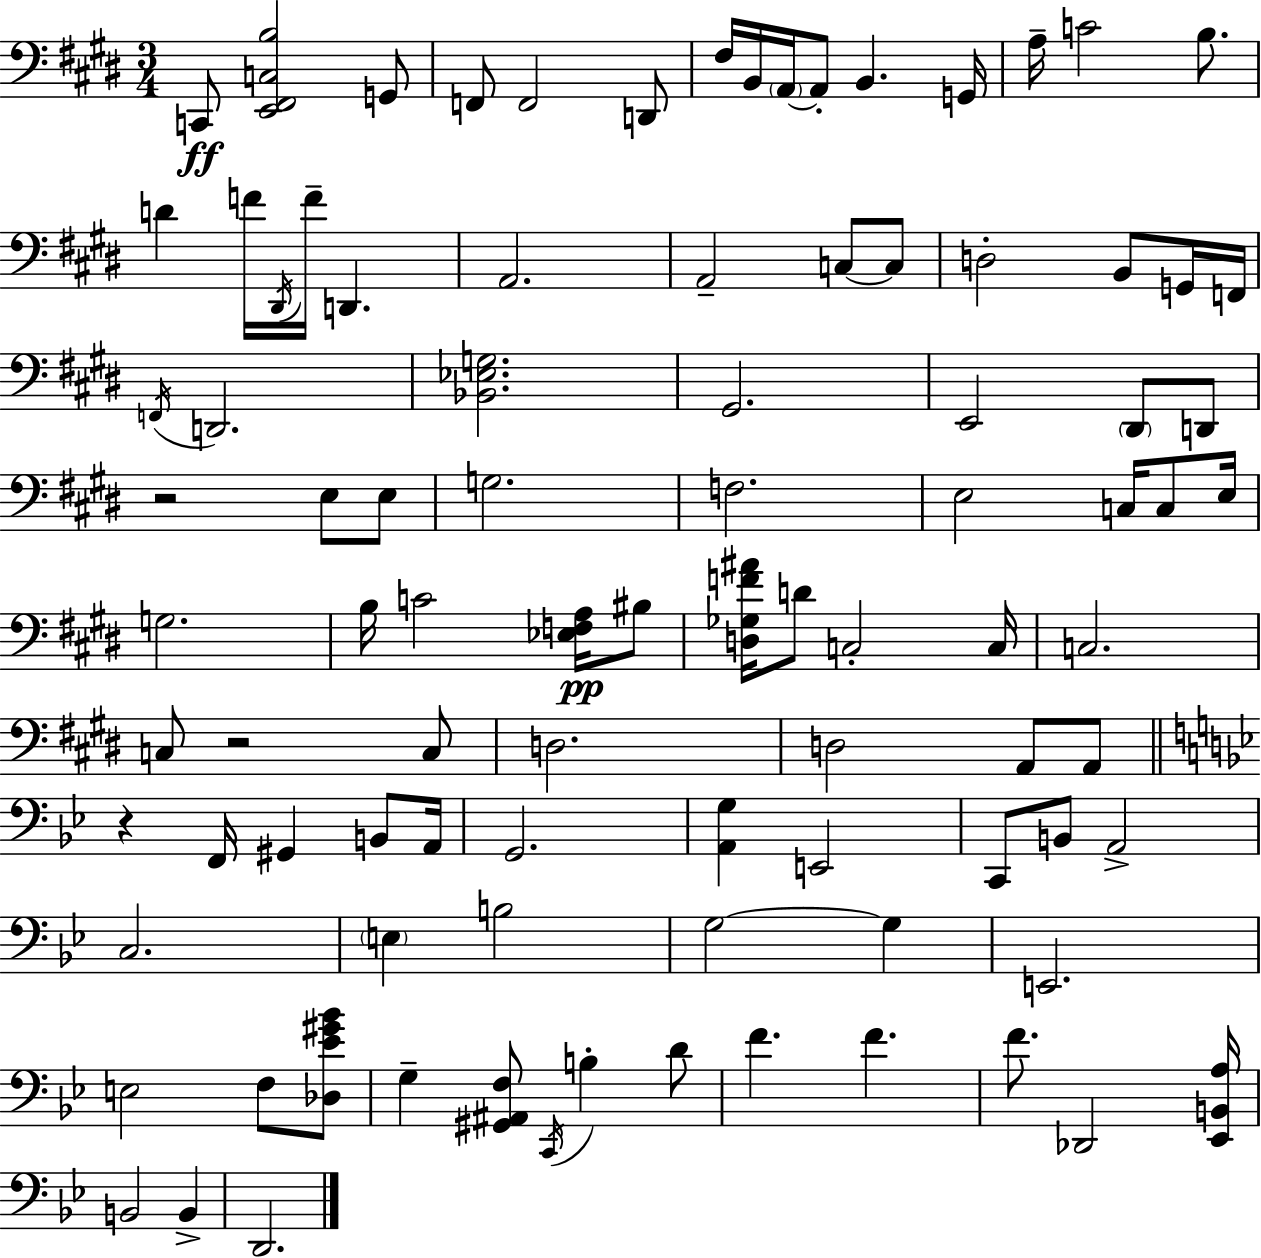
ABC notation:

X:1
T:
M:3/4
L:1/8
K:E clef=bass
!ff!=C,, [E,,F,,=C,B,]4 =G,, | =F,, =F,,4 =D,, | F,/2 B,,/2 A,,/2- .A,, B,,3 =G,,/2 | !tenuto!A,/2 =C4 B,3/2 |
=D2 =F/2 {/^D,,/2} !tenuto!=F/2 =D,,3 | A,,6 | !tenuto!A,,4 =C,- =C, | .=D,4 B,, =G,,/2 =F,,/2 |
{/=F,,/2} =D,,6 | [_B,,_E,=G,]6 | G,,6 | E,,4 D,, =D,, |
z4 E, E, | =G,6 | =F,6 | E,4 =C,/2 =C, E,/2 |
=G,6 | B,/2 =C4 !pp![_E,=F,A,]/2 ^B, | [=D,_G,=F^A]/2 =D .=C,4 =C,/2 | =C,6 |
=C, z4 =C, | =D,6 | =D,4 A,, A,, ||
K:Bb clef=bass
z2 F,,/2 ^G,,2 =B,, A,,/2 | G,,6 | [A,,G,]2 =E,,4 | C,, =B,, !accent!A,,4 |
C,6 | =E,2 =B,4 | G,4- G,2 | =E,,6 |
=E,4 F, [_D,_E^GB] | !tenuto!G,2 [^G,,^A,,F,] {/C,,/2} .=B,2 D | F3 F3 | F3/2 _D,,4 [E,,=B,,A,]/2 |
=B,,4 !accent!=B,,2 | D,,6 |]